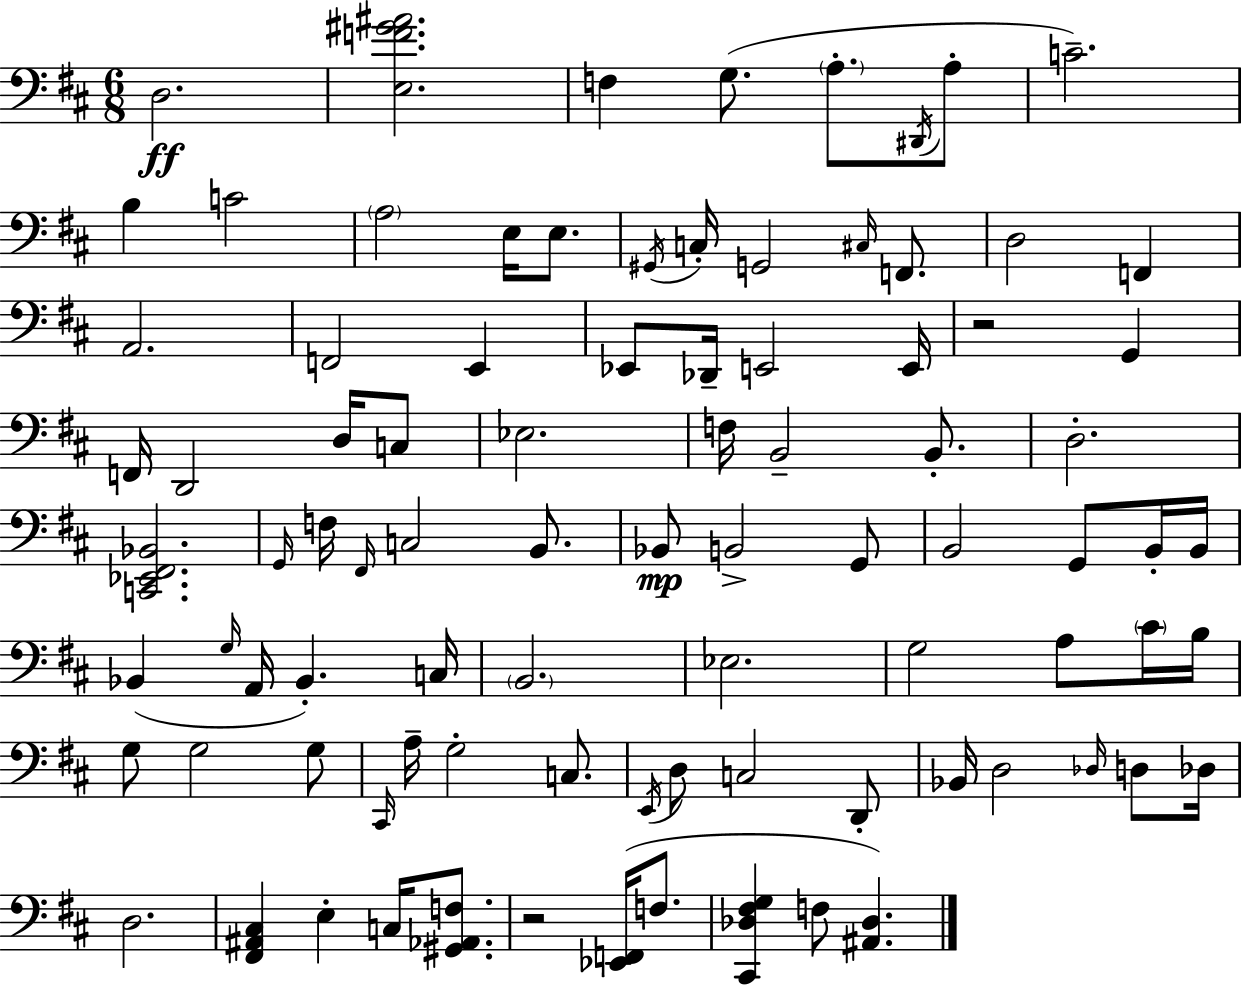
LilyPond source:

{
  \clef bass
  \numericTimeSignature
  \time 6/8
  \key d \major
  d2.\ff | <e f' gis' ais'>2. | f4 g8.( \parenthesize a8.-. \acciaccatura { dis,16 } a8-. | c'2.--) | \break b4 c'2 | \parenthesize a2 e16 e8. | \acciaccatura { gis,16 } c16-. g,2 \grace { cis16 } f,8. | d2 f,4 | \break a,2. | f,2 e,4 | ees,8 des,16-- e,2 e,16 | r2 g,4 | \break f,16 d,2 d16 c8 | ees2. | f16 b,2-- b,8.-. | d2.-. | \break <c, ees, fis, bes,>2. | \grace { g,16 } f16 \grace { fis,16 } c2 b,8. | bes,8\mp b,2-> g,8 | b,2 g,8 b,16-. b,16 | \break bes,4( \grace { g16 } a,16 bes,4.-.) c16 | \parenthesize b,2. | ees2. | g2 a8 \parenthesize cis'16 b16 | \break g8 g2 g8 | \grace { cis,16 } a16-- g2-. c8. | \acciaccatura { e,16 } d8 c2 d,8-. | bes,16 d2 \grace { des16 } d8 des16 | \break d2. | <fis, ais, cis>4 e4-. c16 <gis, aes, f>8. | r2 <ees, f,>16( f8. | <cis, des fis g>4 f8 <ais, des>4.) | \break \bar "|."
}